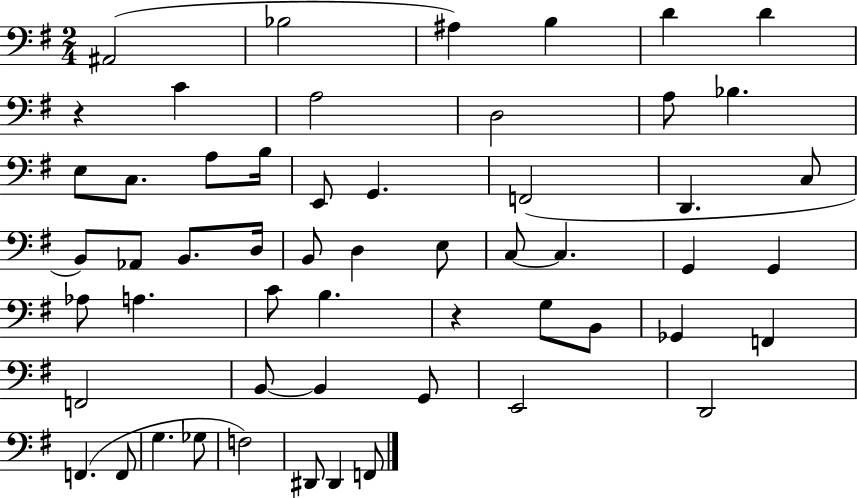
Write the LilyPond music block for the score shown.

{
  \clef bass
  \numericTimeSignature
  \time 2/4
  \key g \major
  ais,2( | bes2 | ais4) b4 | d'4 d'4 | \break r4 c'4 | a2 | d2 | a8 bes4. | \break e8 c8. a8 b16 | e,8 g,4. | f,2( | d,4. c8 | \break b,8) aes,8 b,8. d16 | b,8 d4 e8 | c8~ c4. | g,4 g,4 | \break aes8 a4. | c'8 b4. | r4 g8 b,8 | ges,4 f,4 | \break f,2 | b,8~ b,4 g,8 | e,2 | d,2 | \break f,4.( f,8 | g4. ges8 | f2) | dis,8 dis,4 f,8 | \break \bar "|."
}